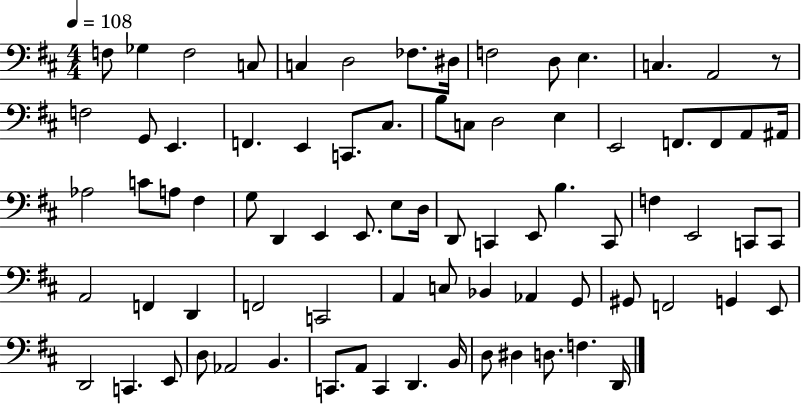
F3/e Gb3/q F3/h C3/e C3/q D3/h Fb3/e. D#3/s F3/h D3/e E3/q. C3/q. A2/h R/e F3/h G2/e E2/q. F2/q. E2/q C2/e. C#3/e. B3/e C3/e D3/h E3/q E2/h F2/e. F2/e A2/e A#2/s Ab3/h C4/e A3/e F#3/q G3/e D2/q E2/q E2/e. E3/e D3/s D2/e C2/q E2/e B3/q. C2/e F3/q E2/h C2/e C2/e A2/h F2/q D2/q F2/h C2/h A2/q C3/e Bb2/q Ab2/q G2/e G#2/e F2/h G2/q E2/e D2/h C2/q. E2/e D3/e Ab2/h B2/q. C2/e. A2/e C2/q D2/q. B2/s D3/e D#3/q D3/e. F3/q. D2/s